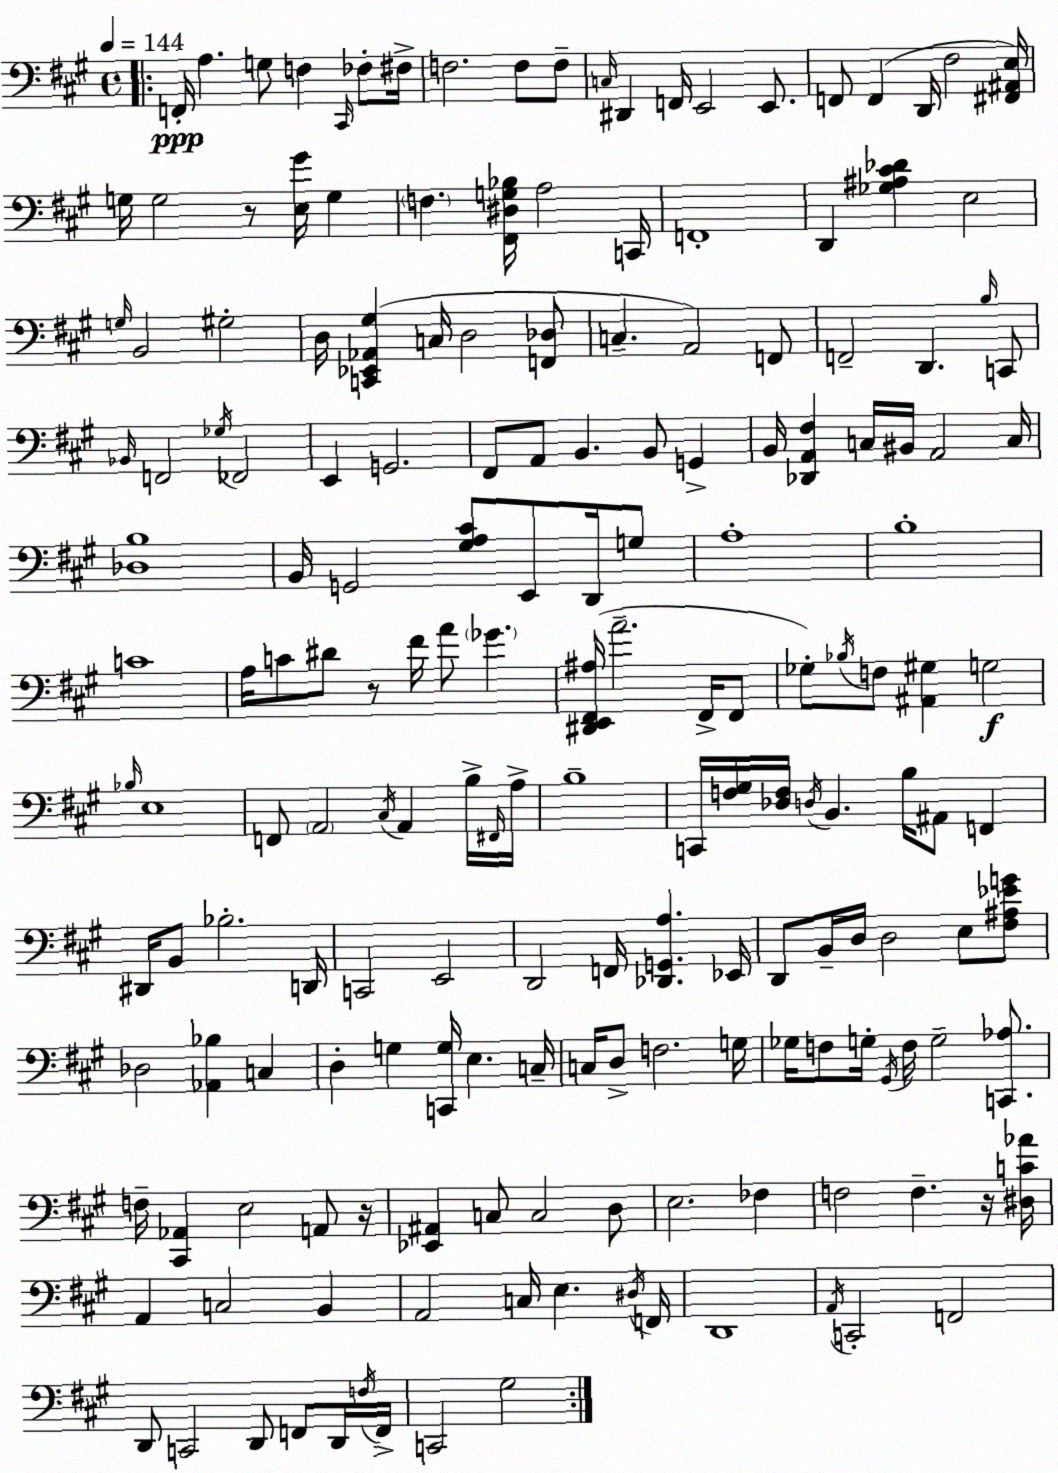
X:1
T:
M:C
L:1/8
Q:1/4=144
K:A clef=bass
|: !ppp!.=F,,/2 A,3 =G, =F,2 {C,,/2} ._F, !accent!^F,/2 | =F,6 =F, !tenuto!=F, | {=C,/2} ^D,,2 =F,,/2 E,,4 E,,3/2 | =F,, (=F,,2 D,,/2 ^F,4 [^F,,^A,,E,]/2) |
=G,/2 =G,4 z [E,^G]/2 =G,2 | =F,3 [^F,,^D,=G,_B,]/2 A,4 =C,,/2 | .=F,,8 | D,,2 [_G,^A,C_D]2 E,4 |
{=G,/2} B,,4 .^G,4 | D,/2 ([=C,,_E,,_A,,G,]2 =C,/2 D,4 [=F,,_D,] | !tenuto!=C,3 A,,4) =F,, | !tenuto!=F,,4 D,,3 {B,/2} =C,, |
{_B,,/2} =F,,4 {/_G,/2} _F,,4 | E,,2 =G,,6 | F,, A,, B,,3 B,, !accent!=G,,2 | B,,/2 [_D,,A,,F,]2 =C,/2 ^B,,/2 A,,4 =C,/2 |
[_D,B,]8 | B,,/2 =G,,4 [^G,A,C] E,, D,,/2 =G, | .A,8 | .B,8 |
=C8 | A,/2 =C ^D z F/2 A _G3 | ([^D,,E,,F,,^A,]/2 !tenuto!=A6 !accent!F,,/2 F,, | ._G,) {/_B,/2} =F, [^A,,^G,]2 !f!=G,4 |
{_B,/2} E,8 | =F,, A,,4 {/C,/2} A,,2 !accent!B,/2 {^F,,/2} !accent!A,/2 | !tenuto!B,8 | =C,,/2 [=F,G,]/2 [_D,=F,]/2 {/=D,/2} B,,3 B,/2 ^A,, =F,,2 |
^D,,/2 B,, ._B,6 =D,,/2 | =C,,4 E,,4 | D,,4 =F,,/2 [_D,,=G,,A,]3 _E,,/2 | D,, !tenuto!B,,/2 D,/2 D,4 E, [F,^A,_E=G] |
_D,4 [_A,,_B,]2 =C,2 | .D,2 =G,2 [=C,,=G,]/2 E,3 !tenuto!=C,/2 | =C,/2 !accent!D, =F,6 =G,/2 | _G,/2 =F, .=G,/2 {/^G,,/2} =F,/2 !tenuto!=G,4 [=C,,_A,]3/2 |
!tenuto!=F,/2 [C,,_A,,]2 E,4 =A,, z/2 | [_E,,^A,,]2 =C, =C,4 D, | E,6 _F,2 | =F,4 !tenuto!=F,3 z/2 [^D,=C_A]/2 |
A,,2 =C,4 B,,2 | A,,4 =C,/2 E,3 {/^D,/2} =F,,/2 | D,,8 | {/A,,/2} .=C,,4 =F,,4 |
D,, =C,,4 D,, =F,, D,,/2 {/=F,/2} !accent!=F,,/2 | =C,,4 G,4 :|